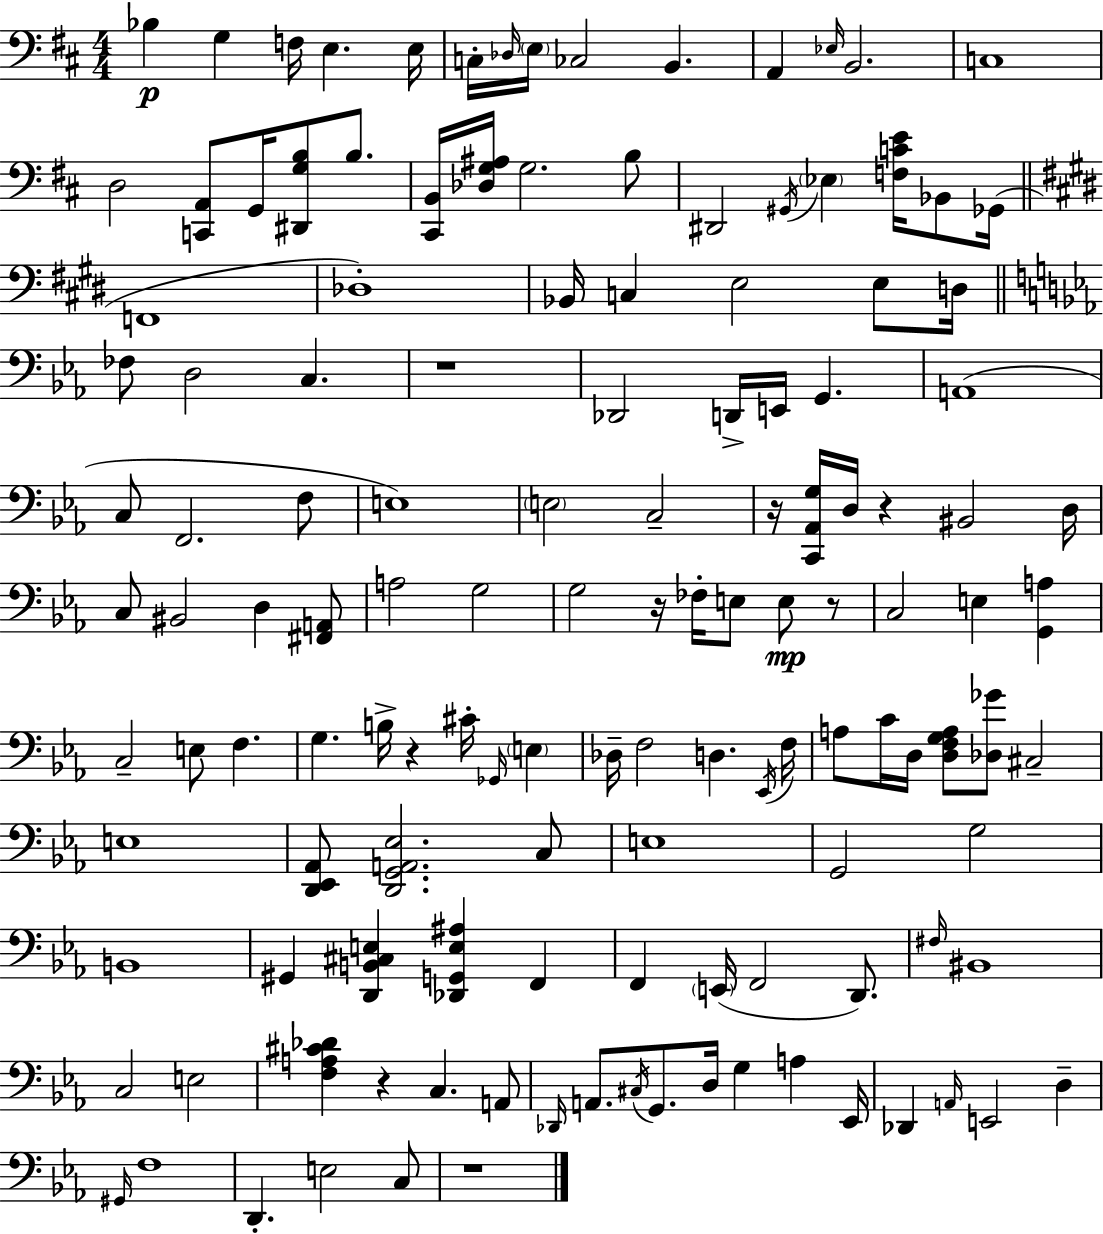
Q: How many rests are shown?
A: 8